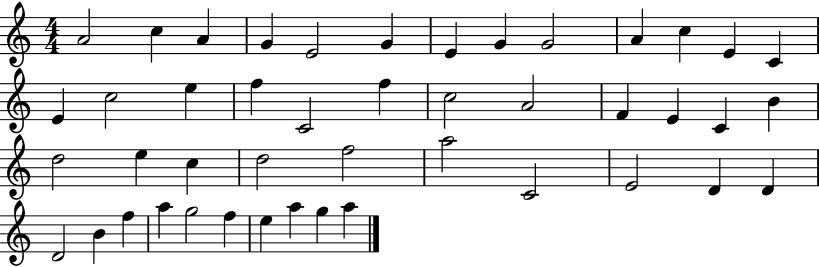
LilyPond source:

{
  \clef treble
  \numericTimeSignature
  \time 4/4
  \key c \major
  a'2 c''4 a'4 | g'4 e'2 g'4 | e'4 g'4 g'2 | a'4 c''4 e'4 c'4 | \break e'4 c''2 e''4 | f''4 c'2 f''4 | c''2 a'2 | f'4 e'4 c'4 b'4 | \break d''2 e''4 c''4 | d''2 f''2 | a''2 c'2 | e'2 d'4 d'4 | \break d'2 b'4 f''4 | a''4 g''2 f''4 | e''4 a''4 g''4 a''4 | \bar "|."
}